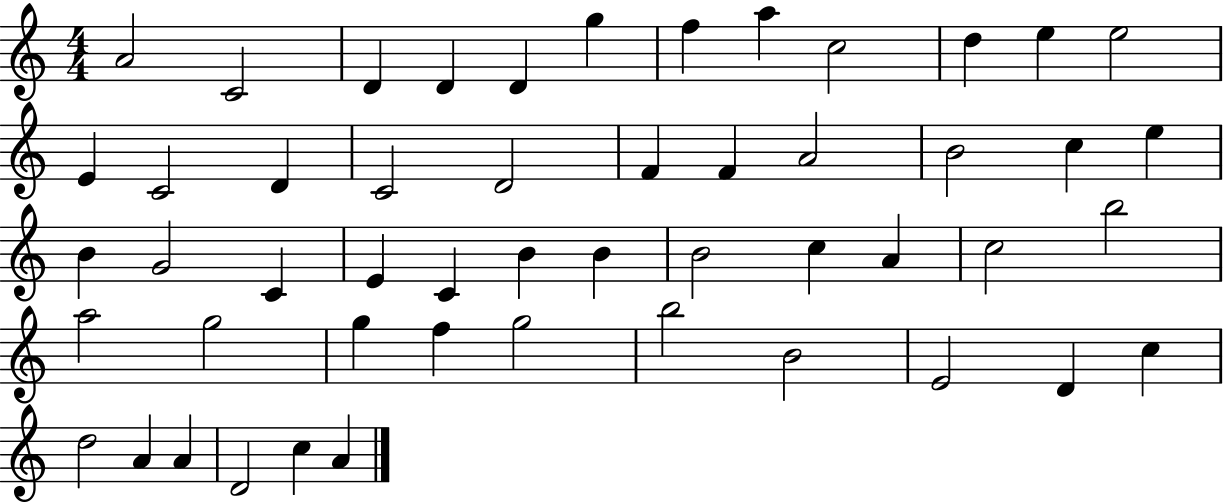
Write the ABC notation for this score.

X:1
T:
M:4/4
L:1/8
K:C
A4 C4 | D2 D2 D2 g2 | f2 a2 c4 | d2 e2 e4 |
E2 C4 D2 | C4 D4 | F2 F2 A4 | B4 c2 e2 |
B2 G4 C2 | E2 C2 B2 B2 | B4 c2 A2 | c4 b4 |
a4 g4 | g2 f2 g4 | b4 B4 | E4 D2 c2 |
d4 A2 A2 | D4 c2 A2 |]